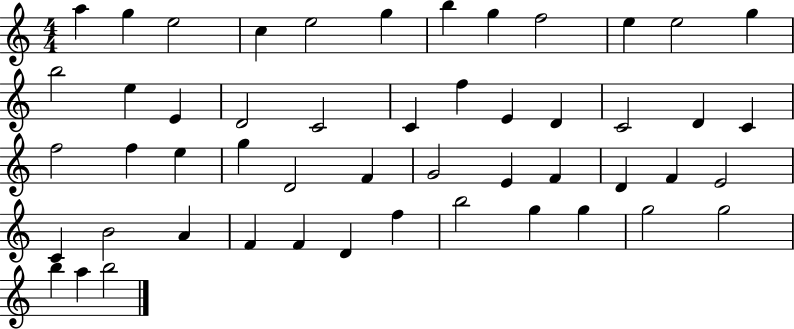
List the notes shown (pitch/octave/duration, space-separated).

A5/q G5/q E5/h C5/q E5/h G5/q B5/q G5/q F5/h E5/q E5/h G5/q B5/h E5/q E4/q D4/h C4/h C4/q F5/q E4/q D4/q C4/h D4/q C4/q F5/h F5/q E5/q G5/q D4/h F4/q G4/h E4/q F4/q D4/q F4/q E4/h C4/q B4/h A4/q F4/q F4/q D4/q F5/q B5/h G5/q G5/q G5/h G5/h B5/q A5/q B5/h